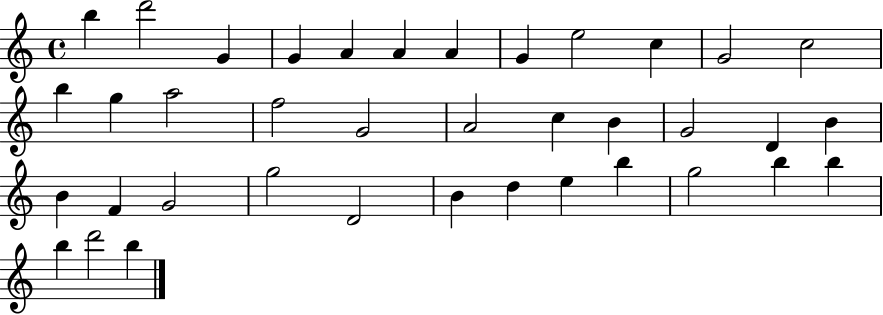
B5/q D6/h G4/q G4/q A4/q A4/q A4/q G4/q E5/h C5/q G4/h C5/h B5/q G5/q A5/h F5/h G4/h A4/h C5/q B4/q G4/h D4/q B4/q B4/q F4/q G4/h G5/h D4/h B4/q D5/q E5/q B5/q G5/h B5/q B5/q B5/q D6/h B5/q